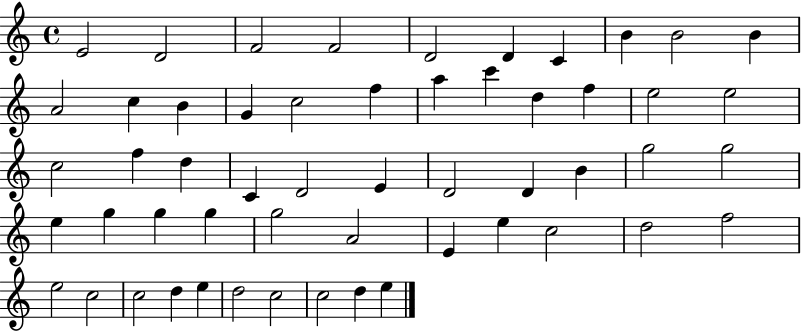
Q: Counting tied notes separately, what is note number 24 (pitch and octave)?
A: F5